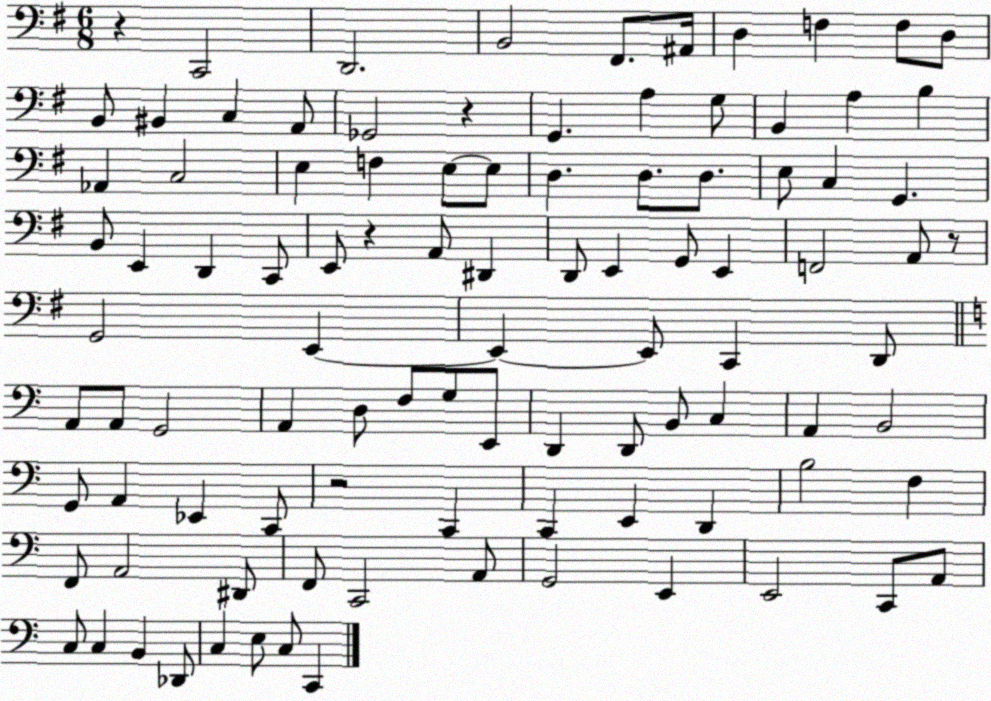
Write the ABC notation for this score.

X:1
T:
M:6/8
L:1/8
K:G clef=bass
z2 C,,4 | D,,6 | B,,4 F,,3/2 ^A,,/2 | D,2 =F,2 =F, D, |
B,, ^B,,2 C,2 A,, | _G,,4 z2 | G,,3 A,2 G, | B,,2 A,2 B,2 |
_A,,2 C,4 | E,2 =F,2 E,- E, | D,3 D,3/2 D,3/2 | E, C,2 G,,3 |
B,, E,,2 D,,2 C,, | E,, z2 A,, ^D,,2 | D,, E,,2 G,, E,,2 | =F,,4 A,, z |
G,,4 E,,2- | E,,2- E,, C,,2 D,, ||
K:C clef=bass
A,, A,, G,,4 | A,,2 D, F, G, E,, | D,,2 D,, B,, C,2 | A,,2 B,,4 |
G,, A,,2 _E,,2 C,, | z4 C,,2 | C,,2 E,,2 D,,2 | B,4 F,2 |
F,, A,,4 ^D,, | F,, C,,4 A,, | G,,4 E,,2 | E,,4 C,, A,, |
C, C,2 B,,2 _D,, | C,2 E, C, C,,2 |]